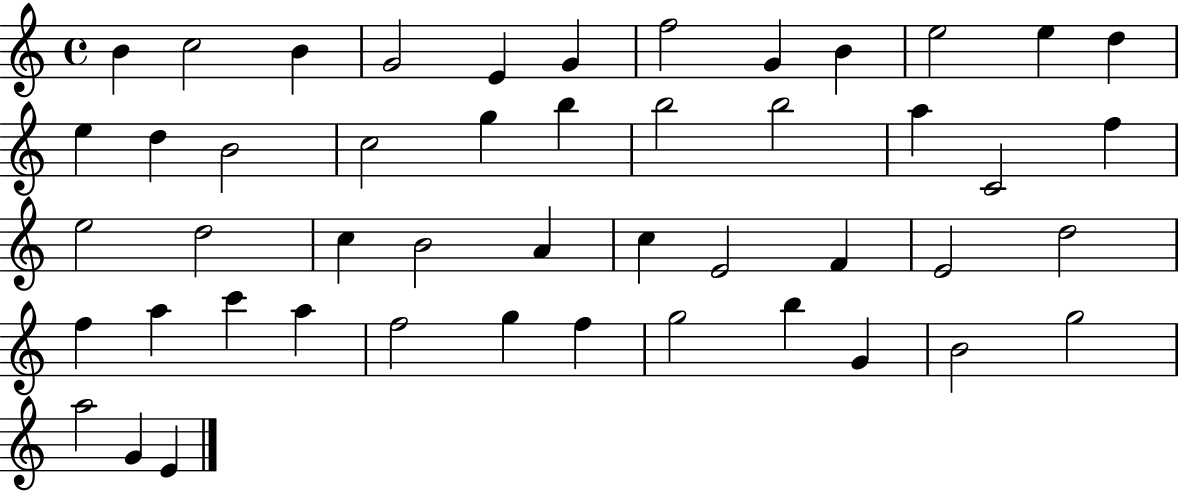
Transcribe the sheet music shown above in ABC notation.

X:1
T:
M:C
L:1/8
K:C
B2 c4 B2 | G4 E2 G2 | f4 G2 B2 | e4 e2 d2 |
e2 d2 B4 | c4 g2 b2 | b4 b4 | a2 C4 f2 |
e4 d4 | c2 B4 A2 | c2 E4 F2 | E4 d4 |
f2 a2 c'2 a2 | f4 g2 f2 | g4 b2 G2 | B4 g4 |
a4 G2 E2 |]